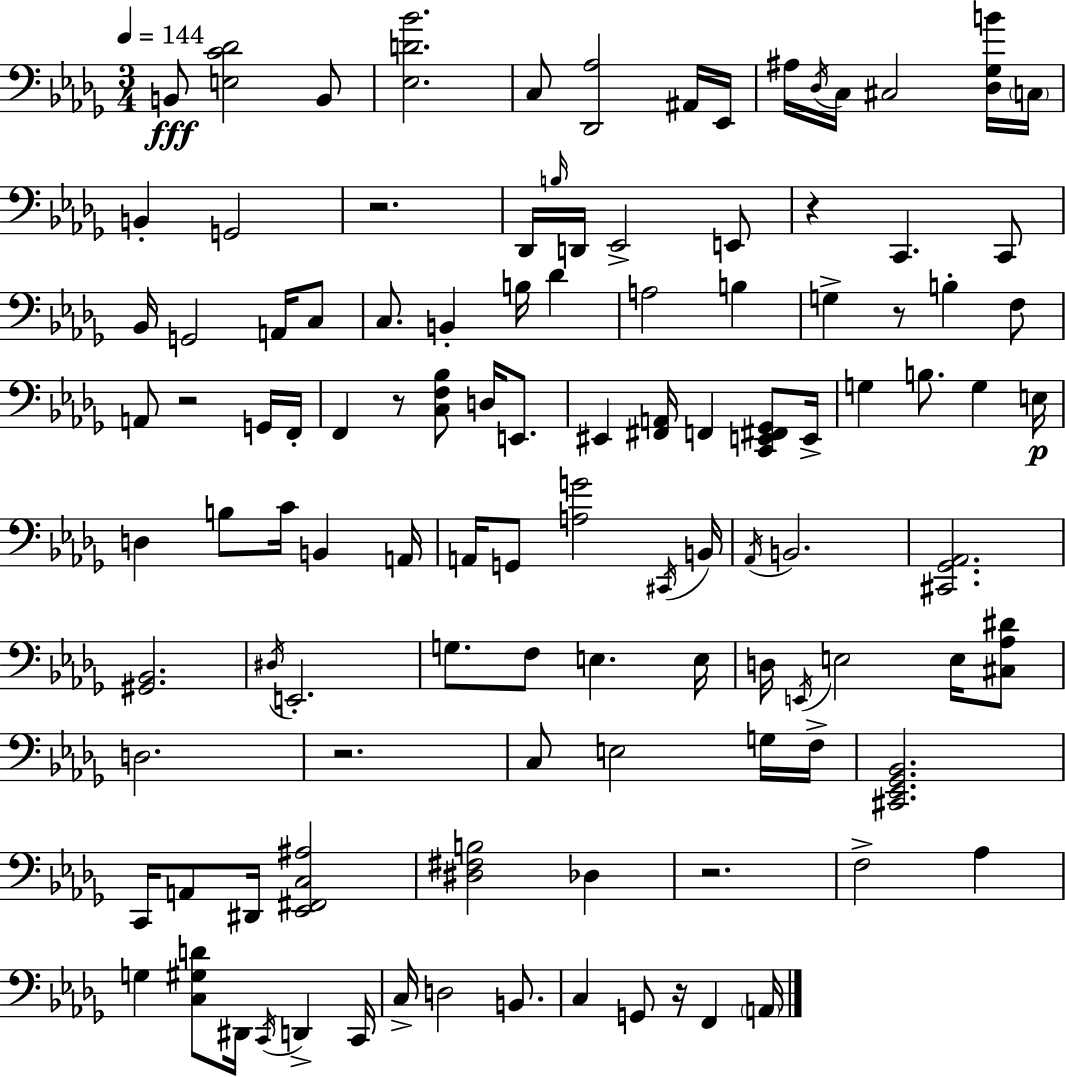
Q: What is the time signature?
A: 3/4